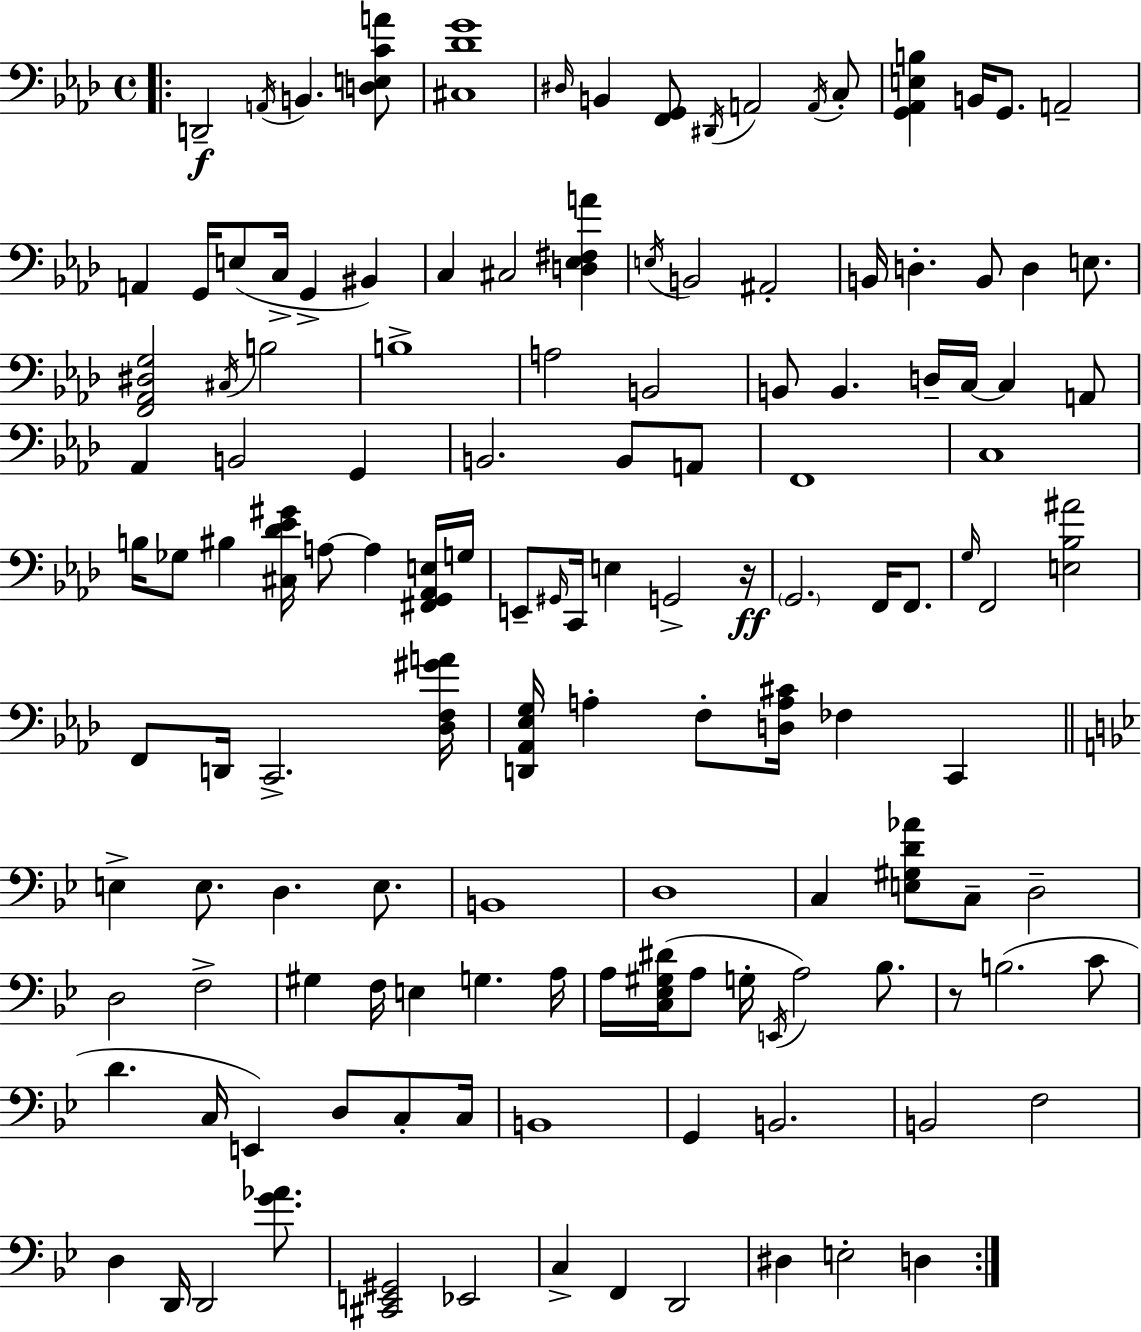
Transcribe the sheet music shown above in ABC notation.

X:1
T:
M:C
L:1/8
K:Fm clef=bass
|: !f!!tenuto!=D,,4 {/=A,,/2} =B,,3 [=D,=E,C=A] | [^C,DG]8 | {^D,/2} =B,,2 [F,,G,,] {/^D,,/2} =A,,4 {/=A,,/2} .C, | [G,,A,,=E,=B,]2 =B,,/2 G,,3/2 !tenuto!=A,,4 |
=A,,2 G,,/2 (=E, !accent!C,/2 !accent!G,,2 ^B,,2) | C,2 ^C,4 [=D,E,^F,=A]2 | {/=E,/2} =B,,4 .^A,,4 | =B,,/2 .=D,3 =B,, =D,2 =E,3/2 |
[F,,A,,^D,G,]4 {/^C,/2} =B,4 | !accent!=B,8 | =A,4 =B,,4 | =B,, =B,,3 !tenuto!=D,/2 C,/2- C,2 =A,, |
A,,2 =B,,4 G,,2 | =B,,6 =B,, =A,, | F,,8 | C,8 |
=B,/2 _G, ^B,2 [^C,DE^G]/2 =A,- =A,2 [^F,,=G,,_A,,=E,]/2 =G,/2 | !tenuto!=E,, {^G,,/2} C,,/2 =E,2 !accent!=G,,4 !ff!z/2 | G,,6 F,,/2 F,,3/2 | {G,/2} F,,4 [=E,B,^A]4 |
F,, =D,,/2 !accent!C,,6 [_D,F,^G=A]/2 | [=D,,A,,E,G,]/2 .=A,2 .F, [=D,=A,^C]/2 _F,2 =C,,2 ||
K:Bb clef=bass
!accent!=E,2 =E,3/2 D,3 =E,3/2 | =B,,8 | D,8 | C,2 [=E,^G,D_A] !tenuto!C, !tenuto!D,4 |
D,4 !accent!F,4 | ^G,2 F,/2 =E,2 =G,3 A,/2 | A,/2 ([C,E,^G,^D]/2 A, .=G,/2 {/=E,,/2} A,4) B,3/2 | z (=B,6 C |
D3 C,/2 =E,,2) D, .C, C,/2 | =B,,8 | G,,2 =B,,6 | =B,,4 F,4 |
D,2 D,,/2 D,,4 [G_A]3/2 | [^C,,=E,,^G,,]4 _E,,4 | !accent!C,2 F,,2 D,,4 | ^D,2 .=E,4 =D,2 :|